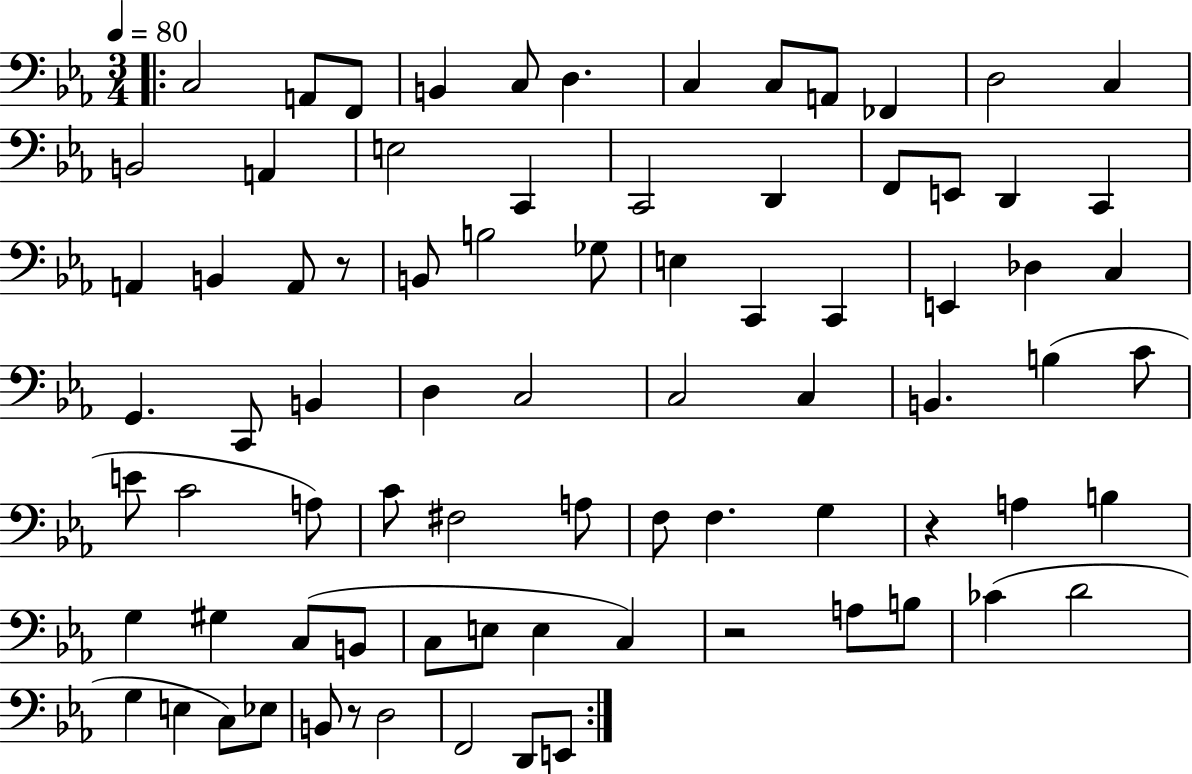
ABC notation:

X:1
T:
M:3/4
L:1/8
Q:1/4=80
K:Eb clef=bass
|: C,4 =A,, F,, | =B,,2 C, D,3 | C,2 C, =A,, _F,,2 | D,4 C,2 |
=B,,4 =A,,2 | =E,4 C,,2 | C,,4 D,,2 | F,, =E,, D,,2 C,,2 |
=A,,2 =B,,2 =A,, z | =B,, =B,4 _G, | =E,2 C,,2 C,,2 | =E,,2 _D,2 C,2 |
G,,3 C,, =B,,2 | D,2 C,4 | C,4 C,2 | =B,,3 (=B,2 C |
=E C4 =A,) | C ^F,4 =A, | F, F,3 G,2 | z2 =A,2 =B,2 |
G,2 ^G,2 (C, =B,, | C, =E, =E,2 C,2) | z4 =A, =B, | (_C2 D4 |
G,2 =E,2 C,) _E, | =B,, z D,4 | F,,4 D,, =E,, :|